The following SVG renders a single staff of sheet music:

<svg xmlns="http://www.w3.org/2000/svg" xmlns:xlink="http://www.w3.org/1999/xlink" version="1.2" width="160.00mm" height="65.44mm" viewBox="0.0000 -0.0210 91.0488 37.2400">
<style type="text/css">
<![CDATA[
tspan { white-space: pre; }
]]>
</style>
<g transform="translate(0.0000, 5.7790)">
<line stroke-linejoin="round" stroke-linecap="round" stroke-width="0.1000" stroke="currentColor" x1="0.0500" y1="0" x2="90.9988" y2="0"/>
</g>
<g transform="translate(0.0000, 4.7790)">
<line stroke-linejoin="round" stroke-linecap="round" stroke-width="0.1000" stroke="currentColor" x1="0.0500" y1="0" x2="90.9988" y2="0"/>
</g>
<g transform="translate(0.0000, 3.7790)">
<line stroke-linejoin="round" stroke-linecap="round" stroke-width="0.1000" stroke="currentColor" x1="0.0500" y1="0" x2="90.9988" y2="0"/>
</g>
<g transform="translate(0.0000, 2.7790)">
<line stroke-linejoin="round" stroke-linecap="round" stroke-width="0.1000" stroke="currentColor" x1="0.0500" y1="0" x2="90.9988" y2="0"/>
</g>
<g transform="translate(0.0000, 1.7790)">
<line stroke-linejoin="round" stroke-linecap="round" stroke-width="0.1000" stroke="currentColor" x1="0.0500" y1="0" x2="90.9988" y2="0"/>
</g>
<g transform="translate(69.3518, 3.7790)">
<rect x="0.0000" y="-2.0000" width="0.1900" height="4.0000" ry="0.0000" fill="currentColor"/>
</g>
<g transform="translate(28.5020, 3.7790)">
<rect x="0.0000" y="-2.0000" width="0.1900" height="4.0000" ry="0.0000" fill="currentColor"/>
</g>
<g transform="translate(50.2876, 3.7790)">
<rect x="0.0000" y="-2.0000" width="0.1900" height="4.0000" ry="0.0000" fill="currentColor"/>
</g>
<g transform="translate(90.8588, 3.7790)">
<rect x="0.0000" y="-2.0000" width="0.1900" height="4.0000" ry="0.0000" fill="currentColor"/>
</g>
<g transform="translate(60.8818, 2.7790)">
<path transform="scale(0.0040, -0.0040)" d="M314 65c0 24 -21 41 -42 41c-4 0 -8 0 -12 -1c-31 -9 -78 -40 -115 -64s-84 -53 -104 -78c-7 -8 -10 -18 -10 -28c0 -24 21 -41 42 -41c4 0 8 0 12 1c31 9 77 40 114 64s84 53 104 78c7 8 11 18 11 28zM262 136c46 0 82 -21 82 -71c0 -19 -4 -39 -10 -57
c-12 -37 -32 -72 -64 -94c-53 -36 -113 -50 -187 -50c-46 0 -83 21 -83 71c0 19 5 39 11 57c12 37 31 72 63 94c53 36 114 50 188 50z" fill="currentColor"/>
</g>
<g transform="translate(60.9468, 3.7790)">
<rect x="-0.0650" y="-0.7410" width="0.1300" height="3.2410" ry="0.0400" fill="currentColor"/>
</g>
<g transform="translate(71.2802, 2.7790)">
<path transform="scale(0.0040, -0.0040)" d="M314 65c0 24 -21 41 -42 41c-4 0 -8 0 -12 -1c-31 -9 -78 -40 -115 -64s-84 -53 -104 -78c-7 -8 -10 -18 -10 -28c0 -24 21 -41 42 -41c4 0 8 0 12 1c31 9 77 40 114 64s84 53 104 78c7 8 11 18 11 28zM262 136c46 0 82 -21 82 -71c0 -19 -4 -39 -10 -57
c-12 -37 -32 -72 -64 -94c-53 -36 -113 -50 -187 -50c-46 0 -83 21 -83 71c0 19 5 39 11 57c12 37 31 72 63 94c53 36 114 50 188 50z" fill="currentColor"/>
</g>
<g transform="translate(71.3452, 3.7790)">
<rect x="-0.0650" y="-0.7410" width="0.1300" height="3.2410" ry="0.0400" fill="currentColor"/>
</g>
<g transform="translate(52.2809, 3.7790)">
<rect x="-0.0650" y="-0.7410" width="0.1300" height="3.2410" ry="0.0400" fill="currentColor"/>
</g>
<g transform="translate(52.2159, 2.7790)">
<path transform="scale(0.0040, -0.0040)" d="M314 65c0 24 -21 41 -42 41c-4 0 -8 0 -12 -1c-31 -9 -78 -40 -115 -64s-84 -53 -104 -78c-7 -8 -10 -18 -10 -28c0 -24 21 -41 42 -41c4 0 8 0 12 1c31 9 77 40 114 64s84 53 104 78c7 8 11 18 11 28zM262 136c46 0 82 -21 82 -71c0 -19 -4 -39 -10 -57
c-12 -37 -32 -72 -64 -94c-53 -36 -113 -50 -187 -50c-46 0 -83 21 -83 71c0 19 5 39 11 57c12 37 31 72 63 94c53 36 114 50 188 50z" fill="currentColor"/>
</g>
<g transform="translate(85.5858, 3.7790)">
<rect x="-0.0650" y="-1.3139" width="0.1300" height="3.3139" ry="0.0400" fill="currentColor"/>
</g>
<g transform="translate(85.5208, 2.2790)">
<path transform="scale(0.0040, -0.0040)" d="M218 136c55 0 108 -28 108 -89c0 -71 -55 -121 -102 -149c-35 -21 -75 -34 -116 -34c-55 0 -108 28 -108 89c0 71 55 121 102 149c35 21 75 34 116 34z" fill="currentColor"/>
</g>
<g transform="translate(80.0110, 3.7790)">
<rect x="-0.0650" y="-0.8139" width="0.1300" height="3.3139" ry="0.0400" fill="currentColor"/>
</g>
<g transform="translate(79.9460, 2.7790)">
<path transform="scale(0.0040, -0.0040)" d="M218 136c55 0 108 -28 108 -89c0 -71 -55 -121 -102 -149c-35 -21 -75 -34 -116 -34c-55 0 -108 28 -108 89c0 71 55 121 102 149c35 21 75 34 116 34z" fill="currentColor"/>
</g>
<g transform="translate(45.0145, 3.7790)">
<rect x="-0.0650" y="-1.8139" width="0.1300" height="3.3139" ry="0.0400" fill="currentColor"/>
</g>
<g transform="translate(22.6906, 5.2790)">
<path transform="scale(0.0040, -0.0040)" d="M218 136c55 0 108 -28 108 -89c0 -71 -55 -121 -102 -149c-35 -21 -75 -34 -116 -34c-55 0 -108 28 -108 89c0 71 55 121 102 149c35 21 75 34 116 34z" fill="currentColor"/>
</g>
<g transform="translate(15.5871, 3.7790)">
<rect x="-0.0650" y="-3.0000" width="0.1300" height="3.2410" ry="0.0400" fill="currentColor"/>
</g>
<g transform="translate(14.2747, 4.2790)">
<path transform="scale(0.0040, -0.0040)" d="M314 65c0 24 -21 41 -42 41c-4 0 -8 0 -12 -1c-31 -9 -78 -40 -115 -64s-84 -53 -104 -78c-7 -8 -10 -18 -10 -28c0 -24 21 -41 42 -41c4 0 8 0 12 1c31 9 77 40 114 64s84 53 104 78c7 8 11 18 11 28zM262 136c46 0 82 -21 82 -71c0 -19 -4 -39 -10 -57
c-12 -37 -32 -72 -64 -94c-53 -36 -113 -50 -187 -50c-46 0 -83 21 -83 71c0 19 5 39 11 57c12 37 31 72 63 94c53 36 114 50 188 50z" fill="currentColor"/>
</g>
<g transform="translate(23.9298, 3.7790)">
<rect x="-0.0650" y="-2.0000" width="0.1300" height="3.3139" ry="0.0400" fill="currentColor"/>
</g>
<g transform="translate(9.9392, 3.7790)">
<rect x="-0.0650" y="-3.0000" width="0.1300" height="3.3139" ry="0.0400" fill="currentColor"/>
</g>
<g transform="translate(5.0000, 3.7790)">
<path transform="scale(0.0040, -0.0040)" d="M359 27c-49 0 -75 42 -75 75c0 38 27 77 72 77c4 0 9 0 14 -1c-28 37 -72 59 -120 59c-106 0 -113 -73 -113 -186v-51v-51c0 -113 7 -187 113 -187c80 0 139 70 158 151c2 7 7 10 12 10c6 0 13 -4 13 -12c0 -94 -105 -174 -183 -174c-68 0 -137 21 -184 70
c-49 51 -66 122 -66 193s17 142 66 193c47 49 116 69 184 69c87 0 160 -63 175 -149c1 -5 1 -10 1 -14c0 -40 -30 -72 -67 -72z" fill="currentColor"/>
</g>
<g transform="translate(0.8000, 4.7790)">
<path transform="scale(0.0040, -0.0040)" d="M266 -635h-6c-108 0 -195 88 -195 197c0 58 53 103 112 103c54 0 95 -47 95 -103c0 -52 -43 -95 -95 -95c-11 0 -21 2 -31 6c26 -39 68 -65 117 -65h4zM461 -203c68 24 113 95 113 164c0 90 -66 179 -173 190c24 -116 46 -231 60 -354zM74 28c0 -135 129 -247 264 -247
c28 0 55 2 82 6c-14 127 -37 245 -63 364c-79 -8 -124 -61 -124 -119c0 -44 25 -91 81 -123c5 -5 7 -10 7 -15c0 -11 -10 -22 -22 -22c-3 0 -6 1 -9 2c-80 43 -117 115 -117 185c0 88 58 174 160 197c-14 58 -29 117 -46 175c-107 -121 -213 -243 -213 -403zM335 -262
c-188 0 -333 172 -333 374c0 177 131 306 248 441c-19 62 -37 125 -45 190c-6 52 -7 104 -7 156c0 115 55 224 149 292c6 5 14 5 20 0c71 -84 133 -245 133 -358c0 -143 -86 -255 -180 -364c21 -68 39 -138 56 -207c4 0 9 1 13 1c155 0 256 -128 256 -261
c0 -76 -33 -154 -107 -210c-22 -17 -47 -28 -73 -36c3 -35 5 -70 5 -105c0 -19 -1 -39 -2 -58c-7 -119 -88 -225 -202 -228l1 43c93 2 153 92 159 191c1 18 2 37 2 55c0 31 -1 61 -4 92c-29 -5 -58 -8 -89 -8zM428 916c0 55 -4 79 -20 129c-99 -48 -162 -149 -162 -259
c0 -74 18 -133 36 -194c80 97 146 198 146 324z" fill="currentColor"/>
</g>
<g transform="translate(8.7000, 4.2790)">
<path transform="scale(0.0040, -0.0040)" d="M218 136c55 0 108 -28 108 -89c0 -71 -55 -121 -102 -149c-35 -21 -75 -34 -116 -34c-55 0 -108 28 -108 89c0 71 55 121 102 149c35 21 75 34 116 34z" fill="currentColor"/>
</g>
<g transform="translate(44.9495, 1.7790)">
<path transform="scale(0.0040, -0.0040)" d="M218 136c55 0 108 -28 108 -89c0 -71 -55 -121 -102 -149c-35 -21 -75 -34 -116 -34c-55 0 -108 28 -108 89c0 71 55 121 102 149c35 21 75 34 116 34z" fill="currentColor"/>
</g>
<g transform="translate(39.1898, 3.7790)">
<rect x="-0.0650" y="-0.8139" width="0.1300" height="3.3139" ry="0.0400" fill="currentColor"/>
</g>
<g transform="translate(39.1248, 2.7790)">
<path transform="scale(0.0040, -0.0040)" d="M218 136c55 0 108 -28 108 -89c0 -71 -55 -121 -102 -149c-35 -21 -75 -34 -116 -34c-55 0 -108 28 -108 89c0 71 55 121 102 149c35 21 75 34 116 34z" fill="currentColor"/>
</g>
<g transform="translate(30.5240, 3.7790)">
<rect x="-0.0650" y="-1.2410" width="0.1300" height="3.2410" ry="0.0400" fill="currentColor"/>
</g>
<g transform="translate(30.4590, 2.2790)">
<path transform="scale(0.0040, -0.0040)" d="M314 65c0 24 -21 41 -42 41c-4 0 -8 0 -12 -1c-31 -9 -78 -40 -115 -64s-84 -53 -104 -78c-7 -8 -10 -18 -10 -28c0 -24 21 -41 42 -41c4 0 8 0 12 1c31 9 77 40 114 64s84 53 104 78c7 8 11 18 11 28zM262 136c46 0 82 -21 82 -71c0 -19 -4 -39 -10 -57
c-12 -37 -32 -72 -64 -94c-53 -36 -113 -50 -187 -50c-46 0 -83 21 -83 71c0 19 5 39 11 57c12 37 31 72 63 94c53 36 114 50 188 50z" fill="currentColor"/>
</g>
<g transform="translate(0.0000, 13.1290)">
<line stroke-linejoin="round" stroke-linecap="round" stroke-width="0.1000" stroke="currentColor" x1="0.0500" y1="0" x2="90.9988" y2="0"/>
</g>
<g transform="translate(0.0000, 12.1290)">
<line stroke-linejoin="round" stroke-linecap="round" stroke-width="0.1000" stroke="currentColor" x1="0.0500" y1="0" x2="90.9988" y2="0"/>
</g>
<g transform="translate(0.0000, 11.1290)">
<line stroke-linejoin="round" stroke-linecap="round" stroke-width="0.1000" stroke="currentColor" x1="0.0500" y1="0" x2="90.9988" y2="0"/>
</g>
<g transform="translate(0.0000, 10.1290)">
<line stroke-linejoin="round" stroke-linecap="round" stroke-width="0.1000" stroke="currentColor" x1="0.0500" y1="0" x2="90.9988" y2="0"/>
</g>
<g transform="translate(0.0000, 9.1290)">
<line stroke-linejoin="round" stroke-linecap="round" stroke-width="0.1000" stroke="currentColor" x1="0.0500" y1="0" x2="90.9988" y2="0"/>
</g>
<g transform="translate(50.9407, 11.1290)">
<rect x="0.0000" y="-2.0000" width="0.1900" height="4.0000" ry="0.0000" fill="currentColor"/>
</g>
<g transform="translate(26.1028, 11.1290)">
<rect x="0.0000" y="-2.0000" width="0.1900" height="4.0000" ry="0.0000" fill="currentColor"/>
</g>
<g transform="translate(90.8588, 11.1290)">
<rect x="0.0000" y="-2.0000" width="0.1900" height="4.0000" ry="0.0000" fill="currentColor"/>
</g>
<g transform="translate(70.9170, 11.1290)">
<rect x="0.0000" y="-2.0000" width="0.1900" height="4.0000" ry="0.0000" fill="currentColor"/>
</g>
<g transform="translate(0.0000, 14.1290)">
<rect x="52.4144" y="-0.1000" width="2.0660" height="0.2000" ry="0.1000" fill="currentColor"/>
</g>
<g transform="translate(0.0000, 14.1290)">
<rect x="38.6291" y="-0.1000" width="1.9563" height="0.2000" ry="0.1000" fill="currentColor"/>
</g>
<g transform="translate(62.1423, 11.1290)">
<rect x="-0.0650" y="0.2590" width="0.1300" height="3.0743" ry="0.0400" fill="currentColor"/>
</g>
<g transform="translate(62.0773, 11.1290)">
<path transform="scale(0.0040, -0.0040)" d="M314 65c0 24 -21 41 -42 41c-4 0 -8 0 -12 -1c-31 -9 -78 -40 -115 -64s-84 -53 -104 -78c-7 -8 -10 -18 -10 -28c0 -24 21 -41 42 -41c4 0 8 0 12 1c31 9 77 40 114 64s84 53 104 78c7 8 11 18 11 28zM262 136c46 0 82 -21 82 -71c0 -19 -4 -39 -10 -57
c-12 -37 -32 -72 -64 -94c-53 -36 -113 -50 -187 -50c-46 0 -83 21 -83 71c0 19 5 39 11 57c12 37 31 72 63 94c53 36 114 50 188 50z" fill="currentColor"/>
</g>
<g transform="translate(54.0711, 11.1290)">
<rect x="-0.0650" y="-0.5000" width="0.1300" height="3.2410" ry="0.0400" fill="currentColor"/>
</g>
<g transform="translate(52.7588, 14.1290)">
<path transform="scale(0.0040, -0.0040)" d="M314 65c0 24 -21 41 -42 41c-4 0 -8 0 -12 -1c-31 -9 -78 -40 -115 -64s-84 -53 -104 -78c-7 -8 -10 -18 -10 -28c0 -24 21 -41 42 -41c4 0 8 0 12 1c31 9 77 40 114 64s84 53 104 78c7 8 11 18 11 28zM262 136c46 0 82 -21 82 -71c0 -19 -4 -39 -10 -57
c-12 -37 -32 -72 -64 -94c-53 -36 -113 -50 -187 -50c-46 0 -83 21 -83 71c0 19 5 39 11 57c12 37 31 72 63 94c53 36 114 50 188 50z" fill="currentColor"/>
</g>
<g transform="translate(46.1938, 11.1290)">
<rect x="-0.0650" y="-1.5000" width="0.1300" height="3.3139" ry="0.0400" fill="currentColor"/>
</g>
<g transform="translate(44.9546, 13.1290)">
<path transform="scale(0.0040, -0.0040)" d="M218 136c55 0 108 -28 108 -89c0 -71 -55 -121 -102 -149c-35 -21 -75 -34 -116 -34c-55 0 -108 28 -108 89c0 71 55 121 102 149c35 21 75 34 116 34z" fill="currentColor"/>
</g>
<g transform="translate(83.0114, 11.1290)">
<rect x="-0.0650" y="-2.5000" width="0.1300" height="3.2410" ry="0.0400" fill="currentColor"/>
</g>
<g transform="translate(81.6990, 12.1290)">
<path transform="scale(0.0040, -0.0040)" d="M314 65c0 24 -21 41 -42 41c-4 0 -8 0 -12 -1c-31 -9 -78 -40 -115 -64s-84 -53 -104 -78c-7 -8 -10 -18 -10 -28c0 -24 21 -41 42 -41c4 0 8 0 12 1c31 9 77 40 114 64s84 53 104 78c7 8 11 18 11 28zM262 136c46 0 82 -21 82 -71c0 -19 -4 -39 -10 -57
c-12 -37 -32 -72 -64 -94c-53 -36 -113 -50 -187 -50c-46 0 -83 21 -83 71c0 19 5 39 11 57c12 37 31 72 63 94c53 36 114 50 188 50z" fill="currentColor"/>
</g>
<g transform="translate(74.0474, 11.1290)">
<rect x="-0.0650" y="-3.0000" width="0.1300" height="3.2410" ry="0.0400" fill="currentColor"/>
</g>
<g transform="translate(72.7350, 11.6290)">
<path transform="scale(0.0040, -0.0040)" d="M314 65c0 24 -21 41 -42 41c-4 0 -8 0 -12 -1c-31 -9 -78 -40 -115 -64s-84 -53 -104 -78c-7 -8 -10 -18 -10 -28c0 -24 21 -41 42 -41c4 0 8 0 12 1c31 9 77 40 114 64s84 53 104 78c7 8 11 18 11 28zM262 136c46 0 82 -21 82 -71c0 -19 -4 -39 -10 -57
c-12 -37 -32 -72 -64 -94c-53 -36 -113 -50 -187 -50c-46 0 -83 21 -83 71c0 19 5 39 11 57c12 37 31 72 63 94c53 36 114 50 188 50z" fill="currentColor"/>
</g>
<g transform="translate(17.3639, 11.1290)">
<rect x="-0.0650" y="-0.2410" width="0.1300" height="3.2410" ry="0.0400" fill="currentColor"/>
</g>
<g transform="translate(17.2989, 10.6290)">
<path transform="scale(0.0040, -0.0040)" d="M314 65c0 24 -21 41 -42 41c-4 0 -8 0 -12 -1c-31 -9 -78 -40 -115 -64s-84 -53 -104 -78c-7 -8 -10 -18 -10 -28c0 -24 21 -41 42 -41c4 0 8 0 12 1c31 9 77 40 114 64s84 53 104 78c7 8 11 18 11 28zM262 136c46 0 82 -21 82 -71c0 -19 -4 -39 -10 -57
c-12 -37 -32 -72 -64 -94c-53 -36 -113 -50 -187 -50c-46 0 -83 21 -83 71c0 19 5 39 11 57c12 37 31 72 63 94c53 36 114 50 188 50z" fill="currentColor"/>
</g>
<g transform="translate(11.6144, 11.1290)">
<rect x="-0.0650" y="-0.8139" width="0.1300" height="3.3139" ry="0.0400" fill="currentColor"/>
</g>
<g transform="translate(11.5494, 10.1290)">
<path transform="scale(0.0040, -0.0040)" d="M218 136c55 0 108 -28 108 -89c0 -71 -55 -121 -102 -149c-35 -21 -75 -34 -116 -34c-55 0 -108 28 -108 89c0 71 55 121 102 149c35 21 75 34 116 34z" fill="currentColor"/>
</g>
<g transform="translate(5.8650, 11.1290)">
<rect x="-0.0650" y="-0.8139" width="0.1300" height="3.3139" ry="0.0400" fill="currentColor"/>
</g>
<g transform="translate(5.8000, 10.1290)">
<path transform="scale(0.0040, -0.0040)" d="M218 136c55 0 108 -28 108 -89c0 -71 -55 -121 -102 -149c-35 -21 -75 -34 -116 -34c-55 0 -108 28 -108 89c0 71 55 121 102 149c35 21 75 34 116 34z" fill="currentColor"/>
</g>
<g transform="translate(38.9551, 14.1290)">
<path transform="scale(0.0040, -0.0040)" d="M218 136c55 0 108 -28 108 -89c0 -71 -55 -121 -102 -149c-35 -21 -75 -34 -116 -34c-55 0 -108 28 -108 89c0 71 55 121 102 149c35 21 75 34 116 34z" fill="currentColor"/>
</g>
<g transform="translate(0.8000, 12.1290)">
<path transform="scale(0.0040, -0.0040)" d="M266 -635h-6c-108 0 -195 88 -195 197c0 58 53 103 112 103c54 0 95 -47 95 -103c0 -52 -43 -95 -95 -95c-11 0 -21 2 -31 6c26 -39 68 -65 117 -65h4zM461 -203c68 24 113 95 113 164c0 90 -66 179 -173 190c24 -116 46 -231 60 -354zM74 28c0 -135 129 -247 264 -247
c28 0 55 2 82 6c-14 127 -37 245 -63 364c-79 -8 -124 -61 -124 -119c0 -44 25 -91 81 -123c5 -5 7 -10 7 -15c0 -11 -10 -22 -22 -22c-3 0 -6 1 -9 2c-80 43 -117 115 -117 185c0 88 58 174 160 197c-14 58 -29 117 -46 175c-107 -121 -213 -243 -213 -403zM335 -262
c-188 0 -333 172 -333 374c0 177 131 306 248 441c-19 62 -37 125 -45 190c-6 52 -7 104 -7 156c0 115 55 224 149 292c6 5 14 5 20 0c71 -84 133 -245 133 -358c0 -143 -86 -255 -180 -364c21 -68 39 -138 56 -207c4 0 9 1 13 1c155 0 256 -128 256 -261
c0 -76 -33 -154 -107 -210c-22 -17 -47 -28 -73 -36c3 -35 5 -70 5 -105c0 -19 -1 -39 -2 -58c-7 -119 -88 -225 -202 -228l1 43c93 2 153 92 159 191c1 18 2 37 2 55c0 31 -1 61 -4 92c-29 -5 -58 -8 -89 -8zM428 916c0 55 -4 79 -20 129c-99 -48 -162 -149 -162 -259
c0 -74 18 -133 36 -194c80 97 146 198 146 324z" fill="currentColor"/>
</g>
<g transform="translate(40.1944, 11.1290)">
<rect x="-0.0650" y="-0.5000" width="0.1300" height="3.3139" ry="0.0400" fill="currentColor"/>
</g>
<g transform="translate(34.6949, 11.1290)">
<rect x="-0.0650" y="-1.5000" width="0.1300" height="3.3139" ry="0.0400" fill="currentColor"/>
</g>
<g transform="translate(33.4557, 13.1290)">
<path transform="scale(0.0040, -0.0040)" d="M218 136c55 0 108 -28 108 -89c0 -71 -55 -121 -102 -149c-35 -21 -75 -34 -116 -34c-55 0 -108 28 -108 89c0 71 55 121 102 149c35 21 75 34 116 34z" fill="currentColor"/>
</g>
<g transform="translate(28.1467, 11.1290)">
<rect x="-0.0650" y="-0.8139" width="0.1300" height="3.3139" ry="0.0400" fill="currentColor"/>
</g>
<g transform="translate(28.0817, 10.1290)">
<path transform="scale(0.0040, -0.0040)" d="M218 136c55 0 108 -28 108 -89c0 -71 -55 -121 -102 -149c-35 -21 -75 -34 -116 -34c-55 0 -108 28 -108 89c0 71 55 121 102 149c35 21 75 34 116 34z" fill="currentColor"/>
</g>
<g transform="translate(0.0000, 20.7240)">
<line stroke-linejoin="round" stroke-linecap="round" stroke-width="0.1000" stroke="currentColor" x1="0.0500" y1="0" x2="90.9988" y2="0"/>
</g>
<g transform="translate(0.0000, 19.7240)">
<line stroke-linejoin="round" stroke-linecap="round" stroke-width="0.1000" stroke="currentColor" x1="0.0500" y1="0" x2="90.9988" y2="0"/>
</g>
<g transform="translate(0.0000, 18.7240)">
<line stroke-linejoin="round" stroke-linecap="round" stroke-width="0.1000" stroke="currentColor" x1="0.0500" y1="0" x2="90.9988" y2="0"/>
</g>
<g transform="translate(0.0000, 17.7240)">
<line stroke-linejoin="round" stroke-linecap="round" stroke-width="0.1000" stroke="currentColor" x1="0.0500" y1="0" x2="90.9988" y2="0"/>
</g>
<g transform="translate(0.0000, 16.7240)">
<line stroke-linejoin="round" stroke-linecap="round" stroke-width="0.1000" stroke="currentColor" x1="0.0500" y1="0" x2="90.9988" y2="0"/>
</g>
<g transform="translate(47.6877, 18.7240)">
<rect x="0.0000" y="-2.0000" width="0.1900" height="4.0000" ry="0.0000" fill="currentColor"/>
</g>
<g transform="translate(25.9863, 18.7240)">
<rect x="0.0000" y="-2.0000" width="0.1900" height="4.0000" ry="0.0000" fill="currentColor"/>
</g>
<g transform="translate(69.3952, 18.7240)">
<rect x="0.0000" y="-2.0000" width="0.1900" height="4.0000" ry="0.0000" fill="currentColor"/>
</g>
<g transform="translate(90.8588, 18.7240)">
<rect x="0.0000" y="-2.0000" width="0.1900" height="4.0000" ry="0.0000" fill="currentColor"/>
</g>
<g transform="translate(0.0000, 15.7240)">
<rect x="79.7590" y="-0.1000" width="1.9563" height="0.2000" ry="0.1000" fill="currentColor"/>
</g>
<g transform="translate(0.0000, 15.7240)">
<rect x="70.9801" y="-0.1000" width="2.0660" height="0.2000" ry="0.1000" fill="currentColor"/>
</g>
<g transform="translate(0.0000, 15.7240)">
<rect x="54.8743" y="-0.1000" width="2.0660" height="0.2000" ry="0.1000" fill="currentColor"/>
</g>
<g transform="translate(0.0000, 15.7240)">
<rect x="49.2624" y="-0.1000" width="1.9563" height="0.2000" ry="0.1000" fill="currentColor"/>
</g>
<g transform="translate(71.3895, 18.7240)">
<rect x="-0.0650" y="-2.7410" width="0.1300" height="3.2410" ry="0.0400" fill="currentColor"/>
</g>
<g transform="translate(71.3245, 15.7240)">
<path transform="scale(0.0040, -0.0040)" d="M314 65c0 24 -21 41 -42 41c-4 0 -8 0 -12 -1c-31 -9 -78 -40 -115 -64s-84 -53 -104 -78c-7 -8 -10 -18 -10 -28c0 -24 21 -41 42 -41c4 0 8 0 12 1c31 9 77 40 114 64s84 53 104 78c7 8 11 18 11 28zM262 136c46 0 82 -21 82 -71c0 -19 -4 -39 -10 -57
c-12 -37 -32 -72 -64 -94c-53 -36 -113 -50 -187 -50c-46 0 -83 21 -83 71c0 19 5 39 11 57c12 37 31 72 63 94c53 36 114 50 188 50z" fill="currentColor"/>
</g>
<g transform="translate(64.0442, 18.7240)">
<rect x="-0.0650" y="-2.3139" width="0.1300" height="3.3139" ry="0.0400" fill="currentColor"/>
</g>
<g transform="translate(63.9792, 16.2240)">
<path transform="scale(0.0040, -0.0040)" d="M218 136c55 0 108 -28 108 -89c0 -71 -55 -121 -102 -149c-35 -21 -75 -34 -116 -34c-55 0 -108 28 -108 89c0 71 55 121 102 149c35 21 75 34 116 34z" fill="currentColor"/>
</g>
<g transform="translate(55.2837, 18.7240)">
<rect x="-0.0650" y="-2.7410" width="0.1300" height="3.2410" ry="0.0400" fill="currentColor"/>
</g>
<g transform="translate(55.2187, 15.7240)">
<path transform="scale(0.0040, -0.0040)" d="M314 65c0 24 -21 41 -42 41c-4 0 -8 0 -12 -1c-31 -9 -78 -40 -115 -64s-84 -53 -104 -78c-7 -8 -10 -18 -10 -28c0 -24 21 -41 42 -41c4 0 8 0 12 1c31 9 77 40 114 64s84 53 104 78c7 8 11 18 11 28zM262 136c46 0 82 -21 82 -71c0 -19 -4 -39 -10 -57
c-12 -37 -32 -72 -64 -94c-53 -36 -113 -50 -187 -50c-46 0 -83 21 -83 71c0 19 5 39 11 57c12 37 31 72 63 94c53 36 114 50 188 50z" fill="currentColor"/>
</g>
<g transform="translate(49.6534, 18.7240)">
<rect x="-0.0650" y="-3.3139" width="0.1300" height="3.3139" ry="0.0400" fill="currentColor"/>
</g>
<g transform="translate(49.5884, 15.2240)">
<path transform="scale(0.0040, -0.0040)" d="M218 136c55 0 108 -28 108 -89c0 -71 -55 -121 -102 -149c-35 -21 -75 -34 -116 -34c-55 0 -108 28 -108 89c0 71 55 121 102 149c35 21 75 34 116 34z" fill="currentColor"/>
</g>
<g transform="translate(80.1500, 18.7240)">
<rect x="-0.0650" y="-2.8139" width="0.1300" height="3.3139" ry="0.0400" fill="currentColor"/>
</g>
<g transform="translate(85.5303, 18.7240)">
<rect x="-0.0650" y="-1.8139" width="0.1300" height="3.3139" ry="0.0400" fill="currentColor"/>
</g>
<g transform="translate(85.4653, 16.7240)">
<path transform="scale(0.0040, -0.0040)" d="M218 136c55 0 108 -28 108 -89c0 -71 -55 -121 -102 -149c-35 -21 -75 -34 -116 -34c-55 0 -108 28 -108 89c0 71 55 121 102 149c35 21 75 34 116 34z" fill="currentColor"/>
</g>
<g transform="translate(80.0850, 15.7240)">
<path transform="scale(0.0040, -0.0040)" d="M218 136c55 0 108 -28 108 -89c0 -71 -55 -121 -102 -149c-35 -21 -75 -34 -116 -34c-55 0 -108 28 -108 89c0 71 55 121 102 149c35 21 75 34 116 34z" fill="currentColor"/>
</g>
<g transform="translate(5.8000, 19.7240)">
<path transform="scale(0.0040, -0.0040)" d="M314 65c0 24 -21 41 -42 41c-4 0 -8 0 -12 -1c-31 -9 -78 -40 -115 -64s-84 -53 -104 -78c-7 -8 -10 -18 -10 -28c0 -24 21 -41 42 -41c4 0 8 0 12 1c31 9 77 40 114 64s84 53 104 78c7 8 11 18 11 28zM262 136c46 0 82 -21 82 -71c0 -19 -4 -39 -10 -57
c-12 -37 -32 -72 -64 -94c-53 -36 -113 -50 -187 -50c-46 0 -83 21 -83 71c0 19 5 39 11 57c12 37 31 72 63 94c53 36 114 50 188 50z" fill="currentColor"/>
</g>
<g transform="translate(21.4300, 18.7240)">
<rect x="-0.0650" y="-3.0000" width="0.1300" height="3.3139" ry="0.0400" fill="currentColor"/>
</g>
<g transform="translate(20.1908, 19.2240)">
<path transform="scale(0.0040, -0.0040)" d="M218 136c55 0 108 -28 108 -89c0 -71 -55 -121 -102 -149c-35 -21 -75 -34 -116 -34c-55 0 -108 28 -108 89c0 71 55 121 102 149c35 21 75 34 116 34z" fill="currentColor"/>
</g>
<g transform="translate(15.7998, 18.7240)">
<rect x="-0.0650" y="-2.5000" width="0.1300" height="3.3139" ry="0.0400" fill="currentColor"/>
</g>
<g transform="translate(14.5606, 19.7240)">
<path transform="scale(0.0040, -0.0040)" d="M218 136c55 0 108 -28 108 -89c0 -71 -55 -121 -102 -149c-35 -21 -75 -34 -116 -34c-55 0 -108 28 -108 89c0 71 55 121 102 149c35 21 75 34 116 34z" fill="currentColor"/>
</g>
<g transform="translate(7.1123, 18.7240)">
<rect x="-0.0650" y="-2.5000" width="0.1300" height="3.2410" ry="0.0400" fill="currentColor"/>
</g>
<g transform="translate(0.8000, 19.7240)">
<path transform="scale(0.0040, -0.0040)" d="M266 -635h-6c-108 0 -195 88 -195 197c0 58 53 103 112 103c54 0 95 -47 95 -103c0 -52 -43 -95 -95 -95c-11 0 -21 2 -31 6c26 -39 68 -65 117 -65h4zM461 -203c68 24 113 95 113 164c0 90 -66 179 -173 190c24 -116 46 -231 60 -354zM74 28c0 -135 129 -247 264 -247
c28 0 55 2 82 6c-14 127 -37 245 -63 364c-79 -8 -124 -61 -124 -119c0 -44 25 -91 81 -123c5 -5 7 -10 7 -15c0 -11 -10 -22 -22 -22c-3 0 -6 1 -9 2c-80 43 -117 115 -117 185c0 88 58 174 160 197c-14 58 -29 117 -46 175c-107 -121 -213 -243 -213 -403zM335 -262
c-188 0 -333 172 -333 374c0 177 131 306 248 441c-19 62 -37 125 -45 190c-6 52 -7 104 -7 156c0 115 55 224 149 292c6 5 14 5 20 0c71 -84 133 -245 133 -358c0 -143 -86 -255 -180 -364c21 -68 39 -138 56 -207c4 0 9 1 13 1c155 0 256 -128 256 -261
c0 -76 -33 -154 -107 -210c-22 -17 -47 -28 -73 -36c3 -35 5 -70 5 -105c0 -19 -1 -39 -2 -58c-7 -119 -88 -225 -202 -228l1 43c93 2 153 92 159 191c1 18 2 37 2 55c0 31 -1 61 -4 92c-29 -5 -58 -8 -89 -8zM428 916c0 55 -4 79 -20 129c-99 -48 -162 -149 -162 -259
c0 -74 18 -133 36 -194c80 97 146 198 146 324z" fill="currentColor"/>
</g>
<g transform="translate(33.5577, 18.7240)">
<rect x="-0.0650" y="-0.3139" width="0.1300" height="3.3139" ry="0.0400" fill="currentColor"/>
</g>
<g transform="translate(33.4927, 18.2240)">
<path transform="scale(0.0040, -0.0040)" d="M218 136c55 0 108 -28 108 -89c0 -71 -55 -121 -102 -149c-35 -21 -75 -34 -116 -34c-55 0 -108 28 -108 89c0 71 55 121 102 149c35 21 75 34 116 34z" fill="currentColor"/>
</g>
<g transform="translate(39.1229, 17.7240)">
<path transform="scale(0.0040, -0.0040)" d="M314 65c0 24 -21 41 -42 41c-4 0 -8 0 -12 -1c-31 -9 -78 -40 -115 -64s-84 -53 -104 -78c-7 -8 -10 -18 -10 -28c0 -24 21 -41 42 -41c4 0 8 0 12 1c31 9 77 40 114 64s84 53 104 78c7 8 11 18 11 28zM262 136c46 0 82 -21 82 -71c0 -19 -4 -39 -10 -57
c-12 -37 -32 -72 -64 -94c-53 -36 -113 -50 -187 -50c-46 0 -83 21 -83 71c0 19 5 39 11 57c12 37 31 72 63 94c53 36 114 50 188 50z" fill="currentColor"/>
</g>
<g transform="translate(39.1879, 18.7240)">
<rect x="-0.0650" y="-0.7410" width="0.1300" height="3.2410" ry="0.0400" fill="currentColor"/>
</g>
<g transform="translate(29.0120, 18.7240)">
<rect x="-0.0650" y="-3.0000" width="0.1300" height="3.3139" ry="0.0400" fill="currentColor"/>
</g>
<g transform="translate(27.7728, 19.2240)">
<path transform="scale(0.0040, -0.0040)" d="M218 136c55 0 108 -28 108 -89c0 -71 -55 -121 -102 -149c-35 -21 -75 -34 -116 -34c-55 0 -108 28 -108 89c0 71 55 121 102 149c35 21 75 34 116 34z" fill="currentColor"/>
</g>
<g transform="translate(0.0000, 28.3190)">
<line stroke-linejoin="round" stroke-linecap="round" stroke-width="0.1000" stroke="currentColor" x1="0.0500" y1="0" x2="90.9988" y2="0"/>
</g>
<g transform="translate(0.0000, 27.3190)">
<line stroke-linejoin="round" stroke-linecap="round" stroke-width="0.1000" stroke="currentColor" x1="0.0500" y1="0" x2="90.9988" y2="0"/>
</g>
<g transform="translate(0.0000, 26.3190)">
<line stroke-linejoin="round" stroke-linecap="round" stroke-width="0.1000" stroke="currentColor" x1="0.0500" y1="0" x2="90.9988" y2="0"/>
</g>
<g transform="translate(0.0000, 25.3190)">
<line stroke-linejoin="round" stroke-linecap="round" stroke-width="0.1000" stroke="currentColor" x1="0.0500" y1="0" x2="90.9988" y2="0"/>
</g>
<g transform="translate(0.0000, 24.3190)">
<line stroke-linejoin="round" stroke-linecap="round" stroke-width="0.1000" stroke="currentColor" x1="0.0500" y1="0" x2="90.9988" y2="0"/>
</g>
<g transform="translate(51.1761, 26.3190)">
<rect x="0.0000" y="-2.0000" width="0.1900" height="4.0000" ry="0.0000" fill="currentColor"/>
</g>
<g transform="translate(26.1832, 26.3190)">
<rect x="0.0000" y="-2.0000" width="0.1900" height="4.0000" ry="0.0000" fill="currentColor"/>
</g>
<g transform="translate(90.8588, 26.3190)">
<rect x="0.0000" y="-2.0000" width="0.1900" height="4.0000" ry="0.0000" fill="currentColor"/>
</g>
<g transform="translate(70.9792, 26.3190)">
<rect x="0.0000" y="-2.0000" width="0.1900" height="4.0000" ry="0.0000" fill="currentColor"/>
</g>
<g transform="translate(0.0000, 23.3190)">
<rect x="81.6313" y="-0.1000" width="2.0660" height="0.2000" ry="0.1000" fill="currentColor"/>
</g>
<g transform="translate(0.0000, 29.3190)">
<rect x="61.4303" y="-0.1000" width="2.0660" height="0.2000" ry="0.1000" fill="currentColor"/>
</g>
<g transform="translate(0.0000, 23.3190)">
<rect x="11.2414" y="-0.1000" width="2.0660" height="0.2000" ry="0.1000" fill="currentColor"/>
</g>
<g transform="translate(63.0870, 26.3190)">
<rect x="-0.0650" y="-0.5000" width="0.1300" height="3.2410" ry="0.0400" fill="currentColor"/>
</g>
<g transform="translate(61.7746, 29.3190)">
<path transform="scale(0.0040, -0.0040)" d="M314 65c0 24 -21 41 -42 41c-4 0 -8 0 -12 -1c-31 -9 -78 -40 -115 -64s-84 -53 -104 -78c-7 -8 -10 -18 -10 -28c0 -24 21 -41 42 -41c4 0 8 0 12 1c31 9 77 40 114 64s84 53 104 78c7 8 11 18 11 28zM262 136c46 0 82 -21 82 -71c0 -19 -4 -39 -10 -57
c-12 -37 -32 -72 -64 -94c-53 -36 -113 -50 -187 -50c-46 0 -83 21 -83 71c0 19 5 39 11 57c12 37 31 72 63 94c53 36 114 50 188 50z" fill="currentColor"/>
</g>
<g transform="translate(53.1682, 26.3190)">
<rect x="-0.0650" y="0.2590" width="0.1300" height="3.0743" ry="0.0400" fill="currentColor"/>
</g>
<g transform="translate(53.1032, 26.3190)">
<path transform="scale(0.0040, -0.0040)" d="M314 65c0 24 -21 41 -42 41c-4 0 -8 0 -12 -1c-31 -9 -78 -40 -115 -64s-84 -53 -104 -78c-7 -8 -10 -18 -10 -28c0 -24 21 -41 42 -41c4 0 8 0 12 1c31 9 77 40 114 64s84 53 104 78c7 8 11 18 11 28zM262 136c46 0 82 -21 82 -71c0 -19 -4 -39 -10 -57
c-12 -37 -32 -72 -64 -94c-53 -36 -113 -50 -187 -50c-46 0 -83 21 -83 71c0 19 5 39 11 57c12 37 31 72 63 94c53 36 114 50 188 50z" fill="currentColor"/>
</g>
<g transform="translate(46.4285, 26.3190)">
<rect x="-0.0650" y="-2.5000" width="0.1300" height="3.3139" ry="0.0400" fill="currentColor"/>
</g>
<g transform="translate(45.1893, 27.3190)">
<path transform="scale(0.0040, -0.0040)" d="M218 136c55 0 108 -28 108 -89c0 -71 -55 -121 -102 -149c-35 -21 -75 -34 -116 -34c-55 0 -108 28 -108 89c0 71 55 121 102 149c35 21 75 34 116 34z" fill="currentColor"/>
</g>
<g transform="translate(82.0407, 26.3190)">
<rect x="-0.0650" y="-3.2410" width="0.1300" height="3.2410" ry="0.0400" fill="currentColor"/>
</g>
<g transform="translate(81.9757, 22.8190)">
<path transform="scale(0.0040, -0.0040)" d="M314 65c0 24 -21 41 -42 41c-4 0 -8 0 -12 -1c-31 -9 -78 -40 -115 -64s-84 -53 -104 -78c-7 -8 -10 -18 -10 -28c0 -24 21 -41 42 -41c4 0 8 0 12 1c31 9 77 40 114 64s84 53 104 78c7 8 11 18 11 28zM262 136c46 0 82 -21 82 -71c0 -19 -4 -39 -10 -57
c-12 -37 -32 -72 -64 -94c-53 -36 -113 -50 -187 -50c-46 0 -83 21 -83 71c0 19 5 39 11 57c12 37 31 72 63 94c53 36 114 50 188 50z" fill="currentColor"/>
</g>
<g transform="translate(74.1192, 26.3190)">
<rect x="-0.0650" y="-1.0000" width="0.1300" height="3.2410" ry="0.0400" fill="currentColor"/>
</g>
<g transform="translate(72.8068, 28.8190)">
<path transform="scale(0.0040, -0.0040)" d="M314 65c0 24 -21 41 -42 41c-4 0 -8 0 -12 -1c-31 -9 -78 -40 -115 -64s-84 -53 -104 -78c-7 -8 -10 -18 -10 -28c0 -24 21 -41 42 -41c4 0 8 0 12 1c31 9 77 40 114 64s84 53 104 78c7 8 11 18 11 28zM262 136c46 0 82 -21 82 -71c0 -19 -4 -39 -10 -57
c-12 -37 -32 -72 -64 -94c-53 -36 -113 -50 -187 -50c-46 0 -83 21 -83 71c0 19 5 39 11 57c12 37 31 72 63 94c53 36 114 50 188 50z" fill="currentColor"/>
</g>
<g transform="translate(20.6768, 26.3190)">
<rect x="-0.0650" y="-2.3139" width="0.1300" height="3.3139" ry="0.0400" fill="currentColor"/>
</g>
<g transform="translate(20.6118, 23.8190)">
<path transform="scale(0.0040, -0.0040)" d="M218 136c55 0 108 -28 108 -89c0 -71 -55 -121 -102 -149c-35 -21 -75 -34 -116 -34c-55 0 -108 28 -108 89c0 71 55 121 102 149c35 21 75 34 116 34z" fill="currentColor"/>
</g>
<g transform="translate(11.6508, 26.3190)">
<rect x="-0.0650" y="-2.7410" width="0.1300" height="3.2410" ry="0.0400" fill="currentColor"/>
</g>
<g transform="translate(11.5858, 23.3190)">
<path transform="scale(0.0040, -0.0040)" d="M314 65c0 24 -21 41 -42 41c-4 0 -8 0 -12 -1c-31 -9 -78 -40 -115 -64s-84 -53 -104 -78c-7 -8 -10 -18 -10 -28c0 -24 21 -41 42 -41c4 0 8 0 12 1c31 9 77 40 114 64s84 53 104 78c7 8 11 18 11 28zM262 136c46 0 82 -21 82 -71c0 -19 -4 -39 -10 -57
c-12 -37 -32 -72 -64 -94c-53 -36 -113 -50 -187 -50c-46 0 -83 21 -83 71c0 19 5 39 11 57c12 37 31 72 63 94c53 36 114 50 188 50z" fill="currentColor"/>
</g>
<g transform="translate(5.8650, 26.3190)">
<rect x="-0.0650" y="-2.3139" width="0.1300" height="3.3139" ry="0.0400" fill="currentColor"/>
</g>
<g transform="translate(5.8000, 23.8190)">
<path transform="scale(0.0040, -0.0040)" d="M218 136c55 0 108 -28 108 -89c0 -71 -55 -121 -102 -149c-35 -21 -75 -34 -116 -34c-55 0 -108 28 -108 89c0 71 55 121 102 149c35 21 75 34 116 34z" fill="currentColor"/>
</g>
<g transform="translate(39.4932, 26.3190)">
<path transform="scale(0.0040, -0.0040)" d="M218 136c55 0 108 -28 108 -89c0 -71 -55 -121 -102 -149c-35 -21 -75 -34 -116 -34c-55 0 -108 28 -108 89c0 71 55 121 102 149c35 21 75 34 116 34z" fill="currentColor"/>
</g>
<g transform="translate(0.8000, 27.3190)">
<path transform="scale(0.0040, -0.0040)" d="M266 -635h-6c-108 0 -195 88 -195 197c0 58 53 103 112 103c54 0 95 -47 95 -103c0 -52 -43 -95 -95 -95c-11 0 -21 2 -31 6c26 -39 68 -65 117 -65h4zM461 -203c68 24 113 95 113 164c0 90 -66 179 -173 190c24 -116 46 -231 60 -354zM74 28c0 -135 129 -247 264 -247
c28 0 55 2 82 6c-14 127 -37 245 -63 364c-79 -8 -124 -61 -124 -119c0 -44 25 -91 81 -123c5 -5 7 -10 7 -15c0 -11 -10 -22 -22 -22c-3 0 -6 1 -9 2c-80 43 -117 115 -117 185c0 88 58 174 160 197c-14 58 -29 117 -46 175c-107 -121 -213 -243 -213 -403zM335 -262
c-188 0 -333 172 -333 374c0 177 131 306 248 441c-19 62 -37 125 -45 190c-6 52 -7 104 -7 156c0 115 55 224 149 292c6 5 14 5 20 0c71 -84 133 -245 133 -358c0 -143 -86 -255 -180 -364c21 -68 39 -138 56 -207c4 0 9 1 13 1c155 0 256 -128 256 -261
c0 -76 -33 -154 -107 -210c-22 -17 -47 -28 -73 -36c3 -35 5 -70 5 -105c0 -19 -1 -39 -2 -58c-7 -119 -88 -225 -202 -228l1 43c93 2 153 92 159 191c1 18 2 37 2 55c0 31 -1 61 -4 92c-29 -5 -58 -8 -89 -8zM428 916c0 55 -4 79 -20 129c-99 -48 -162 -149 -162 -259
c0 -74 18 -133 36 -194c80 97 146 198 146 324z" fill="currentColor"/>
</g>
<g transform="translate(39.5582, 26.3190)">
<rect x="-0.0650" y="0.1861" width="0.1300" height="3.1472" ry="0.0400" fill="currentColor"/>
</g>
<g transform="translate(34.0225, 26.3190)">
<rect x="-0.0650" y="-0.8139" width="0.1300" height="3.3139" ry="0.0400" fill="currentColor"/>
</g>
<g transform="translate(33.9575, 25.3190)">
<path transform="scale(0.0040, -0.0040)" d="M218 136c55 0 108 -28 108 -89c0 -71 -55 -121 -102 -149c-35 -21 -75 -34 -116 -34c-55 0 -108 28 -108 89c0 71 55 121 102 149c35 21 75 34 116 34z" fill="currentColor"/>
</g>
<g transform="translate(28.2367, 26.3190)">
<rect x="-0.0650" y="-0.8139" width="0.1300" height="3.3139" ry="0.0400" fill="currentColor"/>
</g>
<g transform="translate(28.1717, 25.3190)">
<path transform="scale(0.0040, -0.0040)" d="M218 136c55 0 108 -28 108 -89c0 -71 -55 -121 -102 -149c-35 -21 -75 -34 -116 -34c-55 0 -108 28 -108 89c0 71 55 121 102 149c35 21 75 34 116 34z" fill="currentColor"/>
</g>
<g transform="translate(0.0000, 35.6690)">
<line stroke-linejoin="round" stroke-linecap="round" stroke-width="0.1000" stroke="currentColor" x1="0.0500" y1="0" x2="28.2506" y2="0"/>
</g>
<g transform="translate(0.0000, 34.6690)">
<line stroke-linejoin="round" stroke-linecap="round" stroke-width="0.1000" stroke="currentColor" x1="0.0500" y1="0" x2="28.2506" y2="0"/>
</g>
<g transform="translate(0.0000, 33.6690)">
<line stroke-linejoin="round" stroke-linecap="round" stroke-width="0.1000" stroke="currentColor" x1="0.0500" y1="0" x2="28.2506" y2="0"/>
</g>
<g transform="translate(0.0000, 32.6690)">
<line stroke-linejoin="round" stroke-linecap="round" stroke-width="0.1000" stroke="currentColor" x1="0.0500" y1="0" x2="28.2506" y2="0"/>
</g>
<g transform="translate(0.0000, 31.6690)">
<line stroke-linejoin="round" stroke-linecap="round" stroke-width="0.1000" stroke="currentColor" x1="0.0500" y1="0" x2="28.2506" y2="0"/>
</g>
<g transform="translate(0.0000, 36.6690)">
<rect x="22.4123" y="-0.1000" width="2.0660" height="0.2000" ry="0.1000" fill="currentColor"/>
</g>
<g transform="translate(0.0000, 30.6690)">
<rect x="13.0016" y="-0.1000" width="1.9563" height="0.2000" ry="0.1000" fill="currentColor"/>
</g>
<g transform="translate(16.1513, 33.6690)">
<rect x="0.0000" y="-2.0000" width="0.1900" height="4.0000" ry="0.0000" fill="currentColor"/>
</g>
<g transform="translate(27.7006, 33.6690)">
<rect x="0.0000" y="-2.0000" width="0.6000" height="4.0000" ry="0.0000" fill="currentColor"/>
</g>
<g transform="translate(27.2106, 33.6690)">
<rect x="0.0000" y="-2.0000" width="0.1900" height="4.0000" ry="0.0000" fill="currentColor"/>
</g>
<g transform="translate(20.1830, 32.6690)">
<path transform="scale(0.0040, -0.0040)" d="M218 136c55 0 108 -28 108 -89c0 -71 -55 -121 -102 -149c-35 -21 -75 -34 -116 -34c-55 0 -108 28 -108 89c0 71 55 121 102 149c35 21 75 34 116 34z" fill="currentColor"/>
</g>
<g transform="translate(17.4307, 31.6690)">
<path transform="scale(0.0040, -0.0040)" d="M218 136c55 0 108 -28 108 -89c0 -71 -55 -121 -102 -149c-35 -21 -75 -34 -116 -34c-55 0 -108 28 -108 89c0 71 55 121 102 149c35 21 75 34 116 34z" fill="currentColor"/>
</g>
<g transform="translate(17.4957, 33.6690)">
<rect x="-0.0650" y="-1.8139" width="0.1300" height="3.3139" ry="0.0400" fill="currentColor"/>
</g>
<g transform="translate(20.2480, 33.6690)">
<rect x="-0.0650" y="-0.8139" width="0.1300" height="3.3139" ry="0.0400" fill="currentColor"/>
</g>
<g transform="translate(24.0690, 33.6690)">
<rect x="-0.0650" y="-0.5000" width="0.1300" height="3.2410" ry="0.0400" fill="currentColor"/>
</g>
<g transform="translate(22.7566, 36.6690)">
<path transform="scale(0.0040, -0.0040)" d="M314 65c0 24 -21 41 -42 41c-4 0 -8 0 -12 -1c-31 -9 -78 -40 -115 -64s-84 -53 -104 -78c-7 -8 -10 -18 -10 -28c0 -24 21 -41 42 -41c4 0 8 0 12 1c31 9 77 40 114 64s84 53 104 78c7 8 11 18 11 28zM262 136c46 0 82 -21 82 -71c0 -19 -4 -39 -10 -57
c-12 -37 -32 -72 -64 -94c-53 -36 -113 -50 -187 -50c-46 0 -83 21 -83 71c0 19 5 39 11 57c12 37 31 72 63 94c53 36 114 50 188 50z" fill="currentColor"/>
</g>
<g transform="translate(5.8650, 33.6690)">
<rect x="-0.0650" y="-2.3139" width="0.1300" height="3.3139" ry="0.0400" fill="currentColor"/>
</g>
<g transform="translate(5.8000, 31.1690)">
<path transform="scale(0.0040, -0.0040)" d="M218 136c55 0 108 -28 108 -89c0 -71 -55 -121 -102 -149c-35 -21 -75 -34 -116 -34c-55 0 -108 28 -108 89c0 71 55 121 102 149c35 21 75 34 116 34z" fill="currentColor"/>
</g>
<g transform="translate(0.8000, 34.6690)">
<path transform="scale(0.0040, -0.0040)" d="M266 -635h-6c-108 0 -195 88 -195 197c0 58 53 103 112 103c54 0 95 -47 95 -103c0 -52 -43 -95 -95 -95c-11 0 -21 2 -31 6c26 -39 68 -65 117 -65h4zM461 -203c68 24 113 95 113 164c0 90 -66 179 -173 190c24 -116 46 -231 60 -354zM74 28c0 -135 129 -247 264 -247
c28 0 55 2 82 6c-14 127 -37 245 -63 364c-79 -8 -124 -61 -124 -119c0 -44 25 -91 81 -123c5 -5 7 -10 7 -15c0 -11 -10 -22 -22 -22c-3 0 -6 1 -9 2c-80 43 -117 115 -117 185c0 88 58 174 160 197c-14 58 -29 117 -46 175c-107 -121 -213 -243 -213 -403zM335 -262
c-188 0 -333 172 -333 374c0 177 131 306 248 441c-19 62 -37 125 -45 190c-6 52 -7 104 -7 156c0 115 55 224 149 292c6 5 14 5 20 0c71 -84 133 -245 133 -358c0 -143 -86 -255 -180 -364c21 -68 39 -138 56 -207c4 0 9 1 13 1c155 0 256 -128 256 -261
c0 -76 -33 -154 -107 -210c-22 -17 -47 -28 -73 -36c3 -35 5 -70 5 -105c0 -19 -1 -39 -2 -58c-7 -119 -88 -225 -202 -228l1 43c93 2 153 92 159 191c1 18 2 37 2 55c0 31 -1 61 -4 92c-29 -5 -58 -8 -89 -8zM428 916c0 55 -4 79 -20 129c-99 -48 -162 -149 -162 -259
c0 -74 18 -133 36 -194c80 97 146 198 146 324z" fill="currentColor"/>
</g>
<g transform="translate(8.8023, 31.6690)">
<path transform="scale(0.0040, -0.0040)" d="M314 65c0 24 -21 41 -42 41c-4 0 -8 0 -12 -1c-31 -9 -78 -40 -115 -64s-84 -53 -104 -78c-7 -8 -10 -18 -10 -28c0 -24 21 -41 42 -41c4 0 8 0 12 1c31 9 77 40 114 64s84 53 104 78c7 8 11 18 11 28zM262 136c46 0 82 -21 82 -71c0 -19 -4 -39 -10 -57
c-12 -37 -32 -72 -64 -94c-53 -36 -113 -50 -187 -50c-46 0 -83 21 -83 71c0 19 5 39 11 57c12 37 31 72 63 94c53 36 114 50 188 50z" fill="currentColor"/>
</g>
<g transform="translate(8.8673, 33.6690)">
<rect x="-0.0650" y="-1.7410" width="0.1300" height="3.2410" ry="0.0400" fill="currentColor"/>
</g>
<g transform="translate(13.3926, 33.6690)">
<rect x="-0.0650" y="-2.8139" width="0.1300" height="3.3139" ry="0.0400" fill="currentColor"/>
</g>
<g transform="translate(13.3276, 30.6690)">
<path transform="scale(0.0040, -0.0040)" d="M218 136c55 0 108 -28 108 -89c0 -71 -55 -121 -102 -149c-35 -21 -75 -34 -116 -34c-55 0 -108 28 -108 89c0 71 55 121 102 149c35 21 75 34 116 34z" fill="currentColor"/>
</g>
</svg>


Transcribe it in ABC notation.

X:1
T:
M:C
L:1/8
K:C
A2 A4 F2 | e4 d2 f2 | d4 d4 | d4 d2 e2 |
d2 d2 c4 | d2 E2 C2 E2 | C4 B4 | A4 G4 |
G4 G2 A2 | A2 c2 d4 | b2 a4 g2 | a4 a2 f2 |
g2 a4 g2 | d2 d2 B2 G2 | B4 C4 | D4 b4 |
g2 f4 a2 | f2 d2 C4 |]